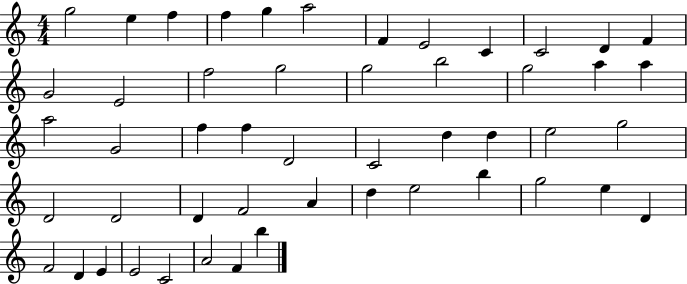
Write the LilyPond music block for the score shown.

{
  \clef treble
  \numericTimeSignature
  \time 4/4
  \key c \major
  g''2 e''4 f''4 | f''4 g''4 a''2 | f'4 e'2 c'4 | c'2 d'4 f'4 | \break g'2 e'2 | f''2 g''2 | g''2 b''2 | g''2 a''4 a''4 | \break a''2 g'2 | f''4 f''4 d'2 | c'2 d''4 d''4 | e''2 g''2 | \break d'2 d'2 | d'4 f'2 a'4 | d''4 e''2 b''4 | g''2 e''4 d'4 | \break f'2 d'4 e'4 | e'2 c'2 | a'2 f'4 b''4 | \bar "|."
}